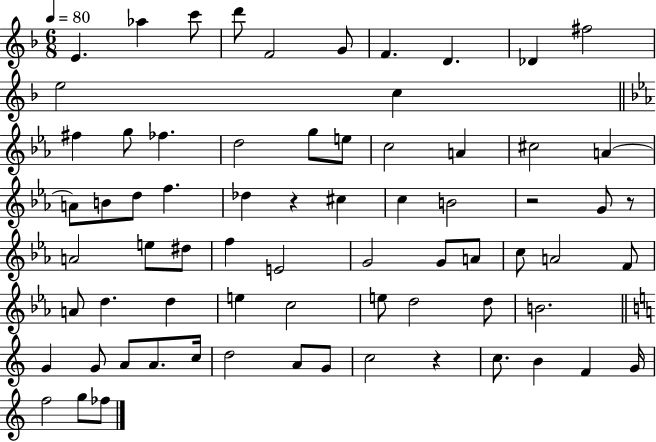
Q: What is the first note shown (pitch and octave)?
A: E4